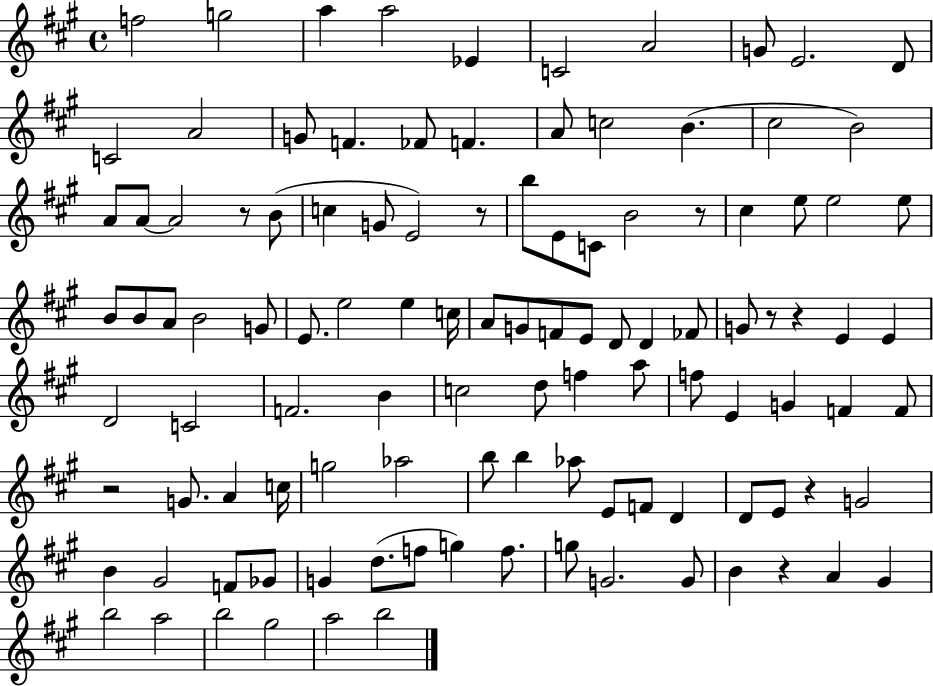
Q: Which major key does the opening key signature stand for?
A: A major